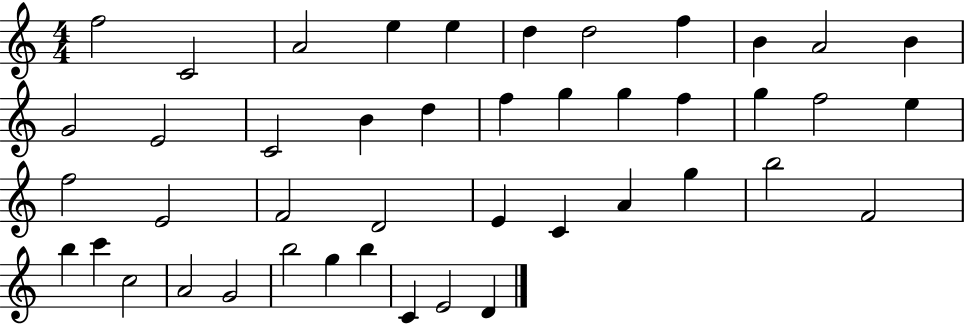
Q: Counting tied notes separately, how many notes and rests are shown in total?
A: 44